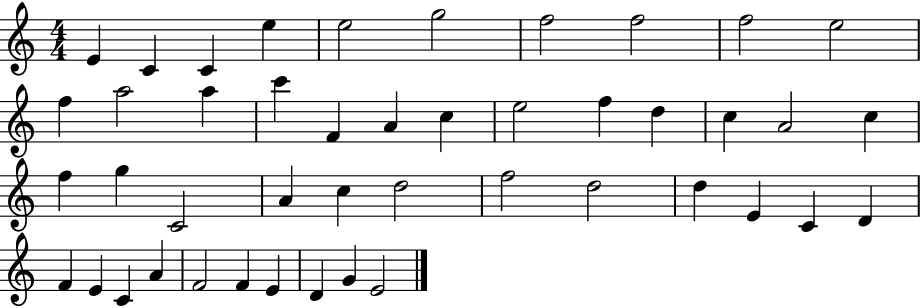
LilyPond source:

{
  \clef treble
  \numericTimeSignature
  \time 4/4
  \key c \major
  e'4 c'4 c'4 e''4 | e''2 g''2 | f''2 f''2 | f''2 e''2 | \break f''4 a''2 a''4 | c'''4 f'4 a'4 c''4 | e''2 f''4 d''4 | c''4 a'2 c''4 | \break f''4 g''4 c'2 | a'4 c''4 d''2 | f''2 d''2 | d''4 e'4 c'4 d'4 | \break f'4 e'4 c'4 a'4 | f'2 f'4 e'4 | d'4 g'4 e'2 | \bar "|."
}